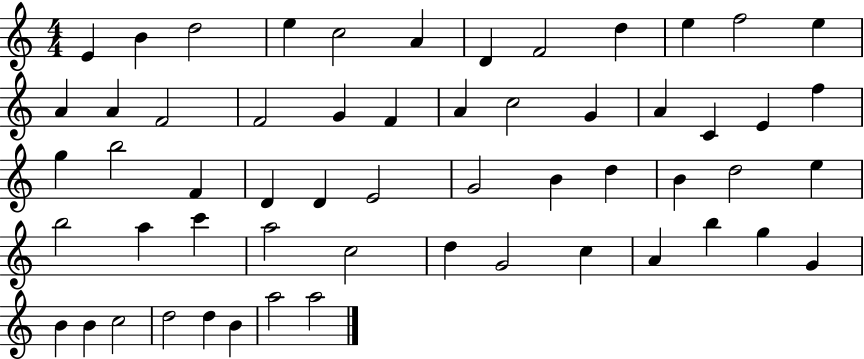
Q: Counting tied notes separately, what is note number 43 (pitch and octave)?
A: D5